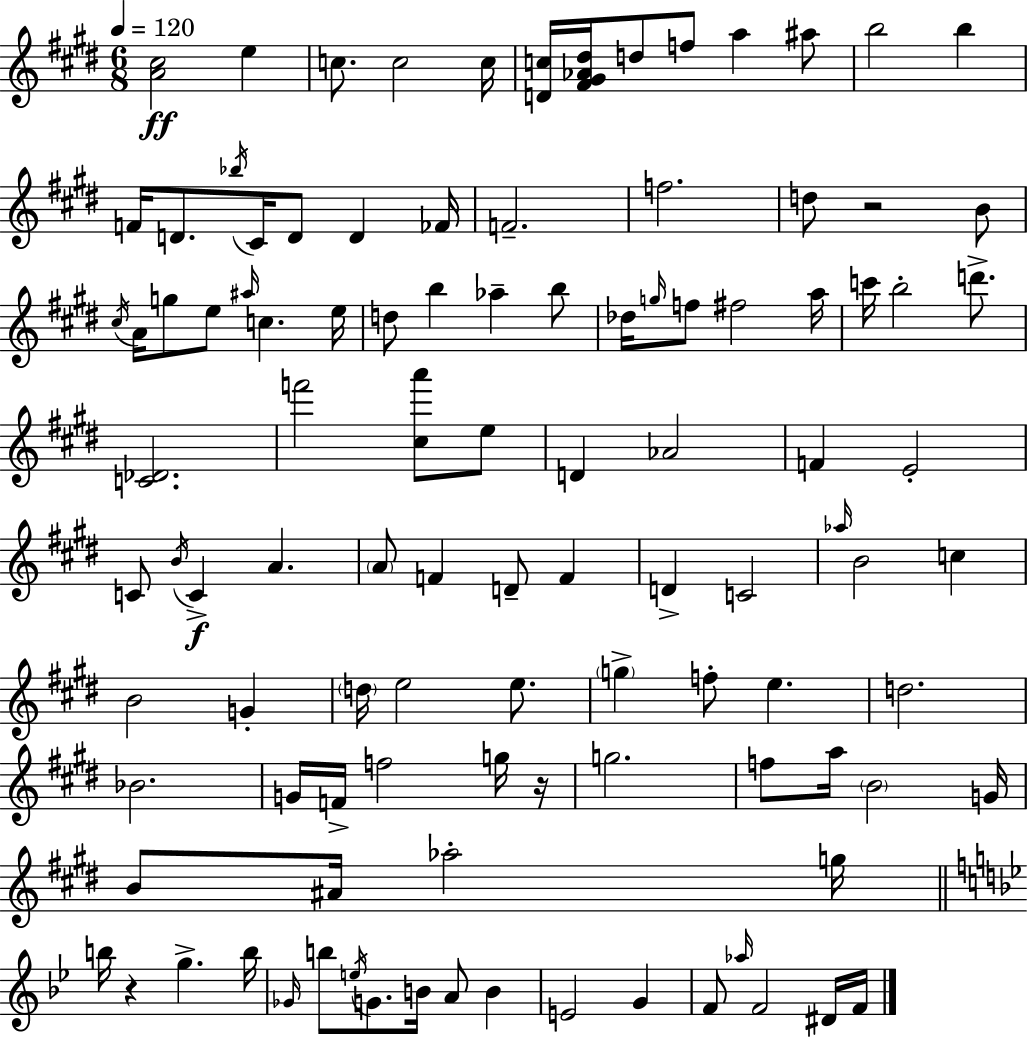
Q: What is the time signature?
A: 6/8